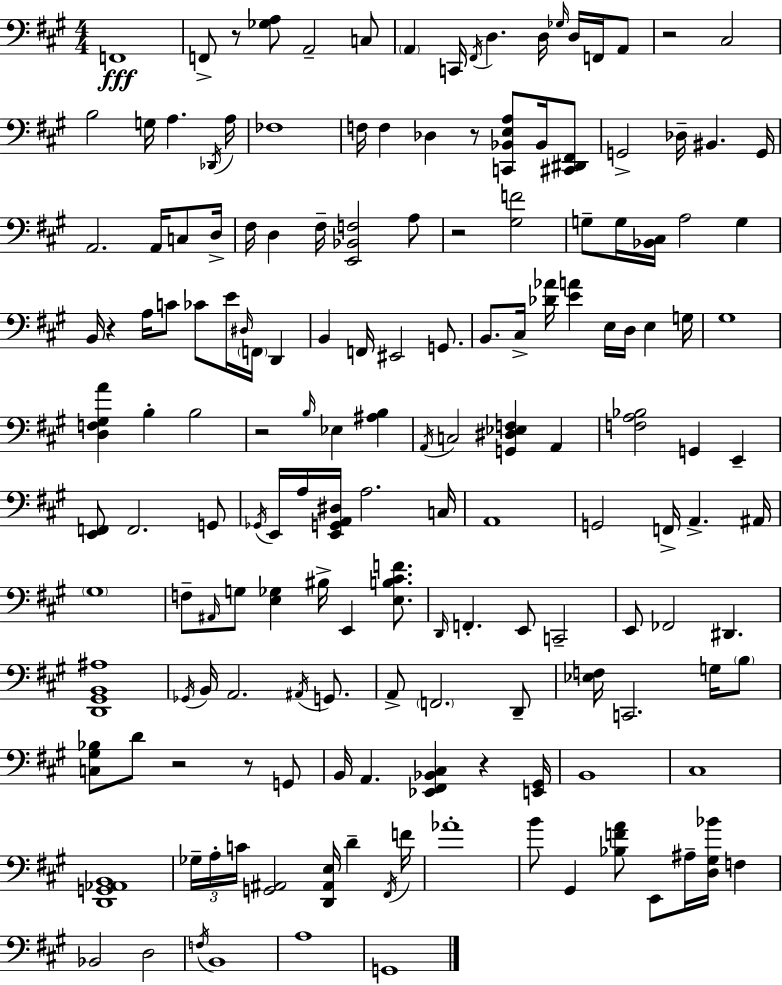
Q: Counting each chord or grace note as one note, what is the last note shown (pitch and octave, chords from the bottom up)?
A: G2